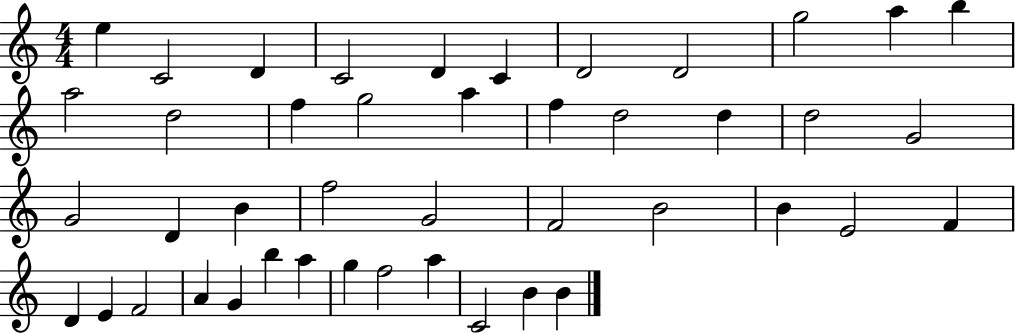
E5/q C4/h D4/q C4/h D4/q C4/q D4/h D4/h G5/h A5/q B5/q A5/h D5/h F5/q G5/h A5/q F5/q D5/h D5/q D5/h G4/h G4/h D4/q B4/q F5/h G4/h F4/h B4/h B4/q E4/h F4/q D4/q E4/q F4/h A4/q G4/q B5/q A5/q G5/q F5/h A5/q C4/h B4/q B4/q